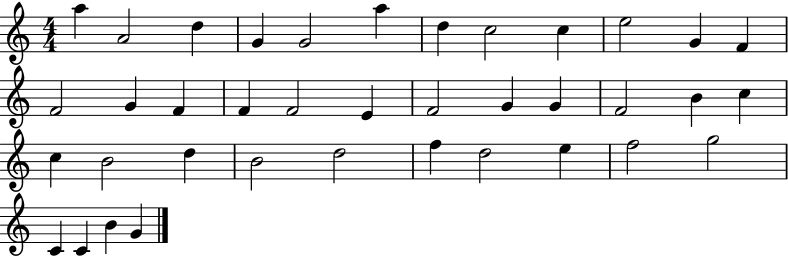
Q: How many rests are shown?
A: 0